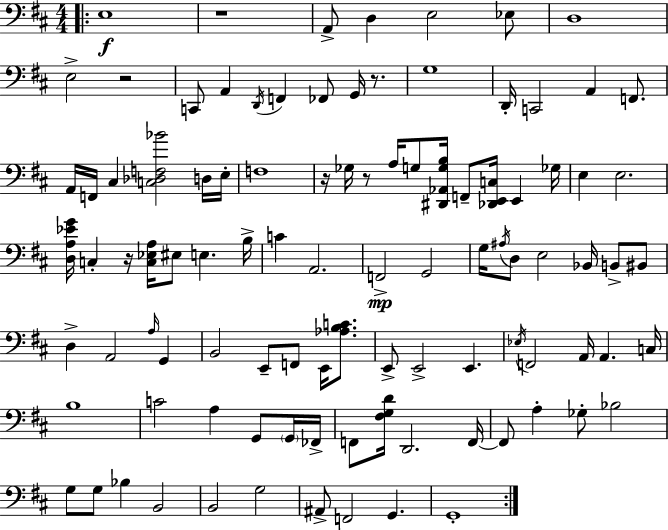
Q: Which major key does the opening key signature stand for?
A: D major